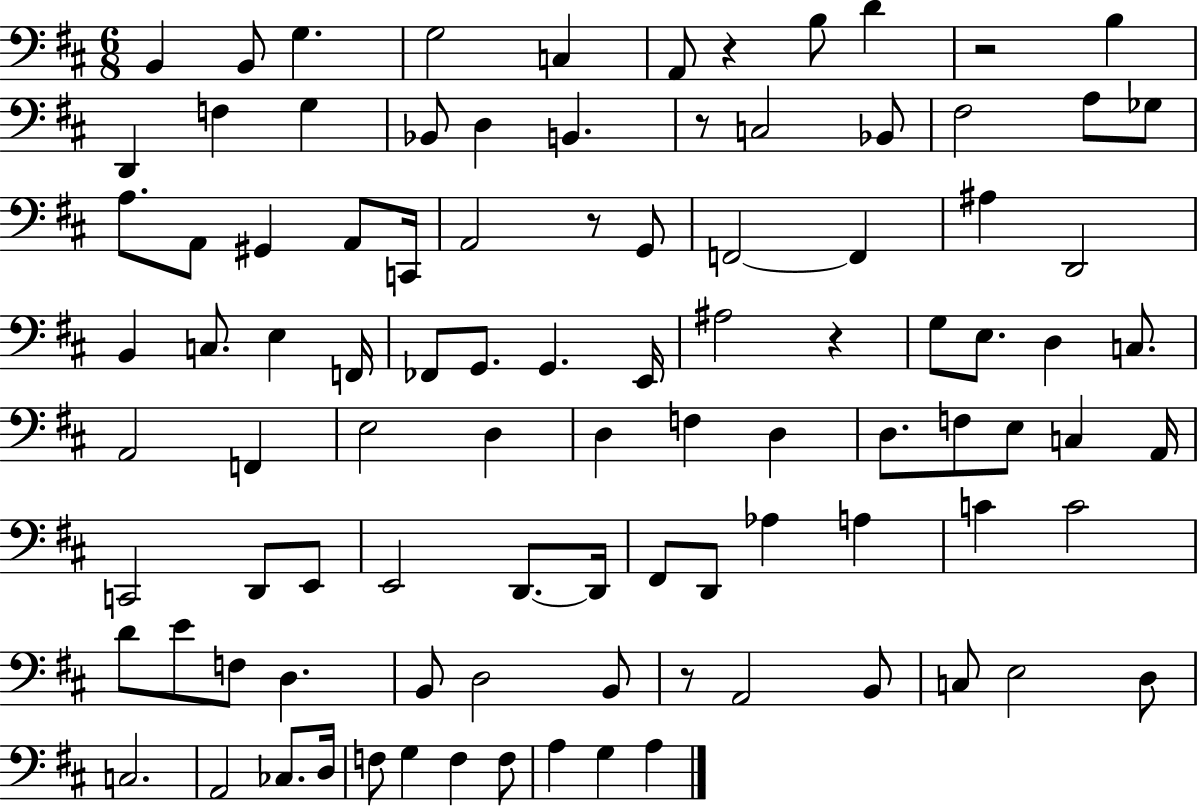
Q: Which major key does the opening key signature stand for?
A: D major